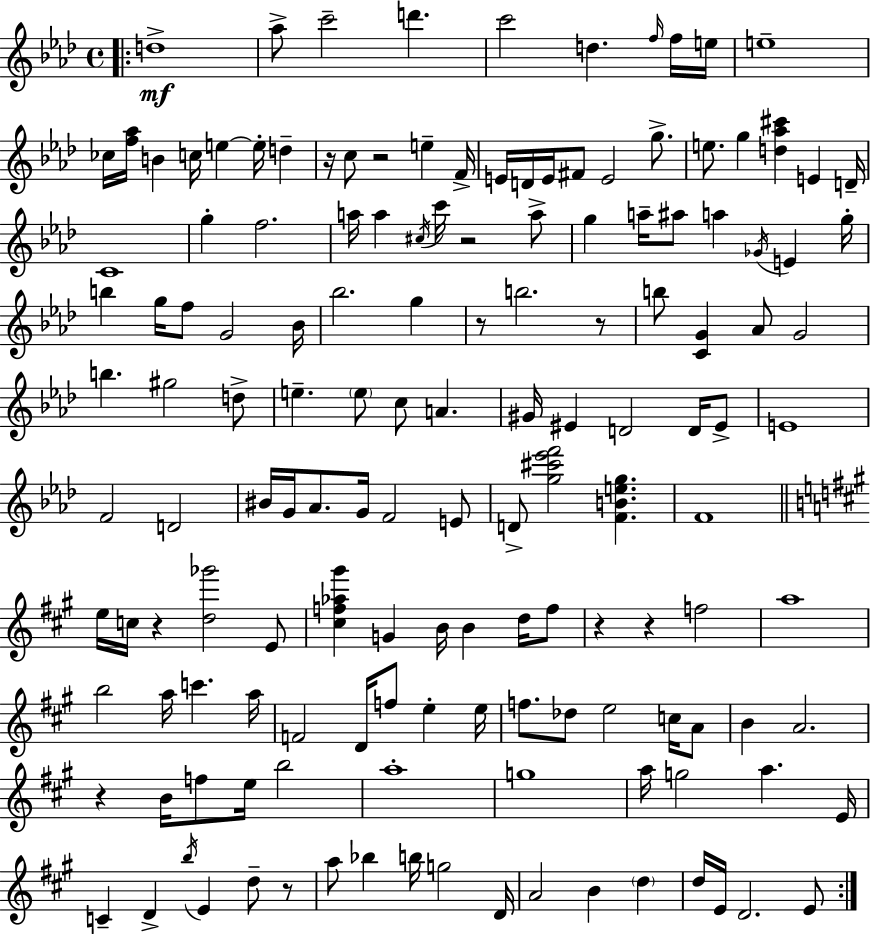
X:1
T:
M:C
L:1/8
K:Ab
|: !mf!!accent!=d8 | !accent!a !tenuto!c'4 =d'3 | c'4 =d3 {f/2} f/2 =e/2 | !tenuto!=e8 |
_c/2 [fa]/2 =B2 =c/2 =e2- .=e/2 !tenuto!=d2 | z/2 c z4 !tenuto!=e2 !accent!F/2 | =E/2 =D/2 =E/2 ^F =E4 !accent!g3/2 | =e3/2 g2 [=da^c']2 =E2 !tenuto!=D/2 |
C8 | .g2 f6 | =a/2 =a2 {/^c/2} =c'/2 z4 !accent!=a | g2 !tenuto!=a/2 ^a =a2 {/_G/2} =E2 .=g/2 |
=b2 g/2 f G4 _B/2 | b6 g2 | z =b6 z | =b [CG]2 A G4 |
=b3 ^g4 !accent!=d | !tenuto!=e3 =e c =A3 | ^G/2 ^E2 =D4 =D/2 !accent!^E | =E8 |
F4 =D4 | ^B/2 G/2 A3/2 G/2 F4 =E | !accent!=D [g^c'e'f']4 [F=B=eg]3 | F8 ||
K:A
e/2 =c/2 z2 [d_g']4 E | [c=f_ag']2 =G2 B/2 B2 d/2 =f | z2 z2 =f4 | a8 |
b4 a/2 =c'3 a/2 | =F4 D/2 =f .e2 e/2 | =f3/2 _d e4 =c/2 A | B2 A6 |
z2 B/2 =f e/2 b4 | .a8 | =g8 | a/2 =g4 a3 E/2 |
!tenuto!=C2 !accent!D2 {/b/2} E2 !tenuto!d z | a _b2 =b/2 =g4 D/2 | A4 B2 d2 | d/2 E/2 D6 E :|